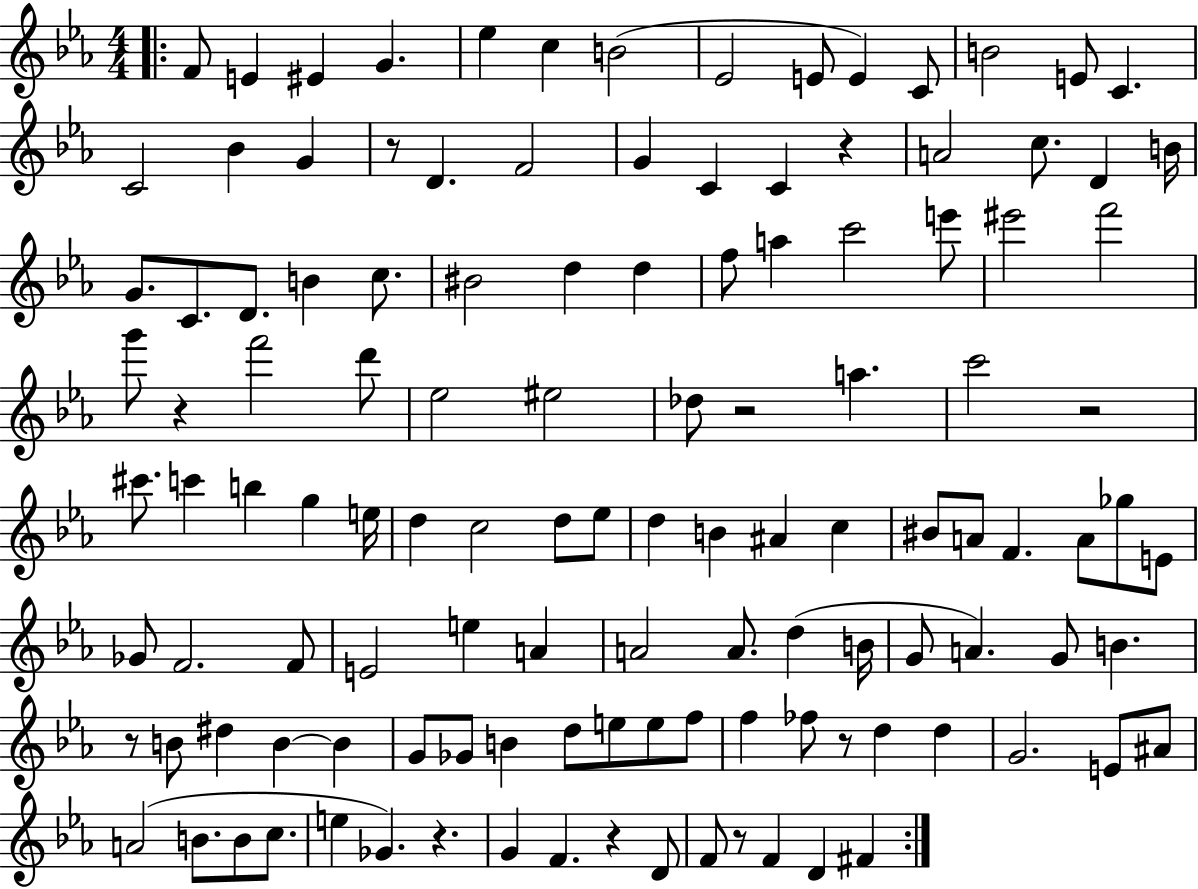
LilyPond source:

{
  \clef treble
  \numericTimeSignature
  \time 4/4
  \key ees \major
  \repeat volta 2 { \bar ".|:" f'8 e'4 eis'4 g'4. | ees''4 c''4 b'2( | ees'2 e'8 e'4) c'8 | b'2 e'8 c'4. | \break c'2 bes'4 g'4 | r8 d'4. f'2 | g'4 c'4 c'4 r4 | a'2 c''8. d'4 b'16 | \break g'8. c'8. d'8. b'4 c''8. | bis'2 d''4 d''4 | f''8 a''4 c'''2 e'''8 | eis'''2 f'''2 | \break g'''8 r4 f'''2 d'''8 | ees''2 eis''2 | des''8 r2 a''4. | c'''2 r2 | \break cis'''8. c'''4 b''4 g''4 e''16 | d''4 c''2 d''8 ees''8 | d''4 b'4 ais'4 c''4 | bis'8 a'8 f'4. a'8 ges''8 e'8 | \break ges'8 f'2. f'8 | e'2 e''4 a'4 | a'2 a'8. d''4( b'16 | g'8 a'4.) g'8 b'4. | \break r8 b'8 dis''4 b'4~ b'4 | g'8 ges'8 b'4 d''8 e''8 e''8 f''8 | f''4 fes''8 r8 d''4 d''4 | g'2. e'8 ais'8 | \break a'2( b'8. b'8 c''8. | e''4 ges'4.) r4. | g'4 f'4. r4 d'8 | f'8 r8 f'4 d'4 fis'4 | \break }
}